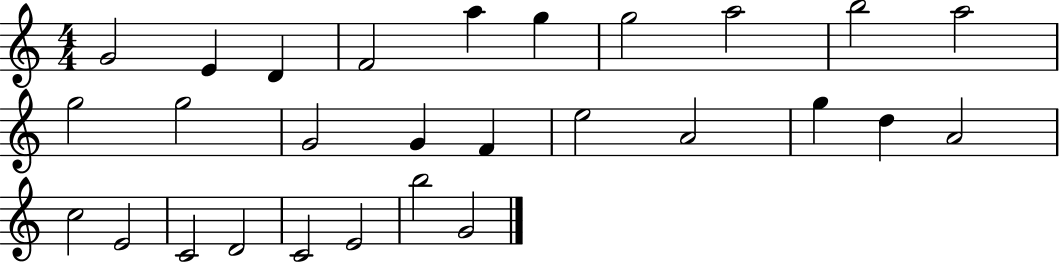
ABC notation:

X:1
T:
M:4/4
L:1/8
K:C
G4 E2 D2 | F4 a2 g2 | g4 a4 | b4 a4 |
g4 g4 | G4 G2 F2 | e4 A4 | g2 d2 A4 |
c4 E4 | C4 D4 | C4 E4 | b4 G4 |]